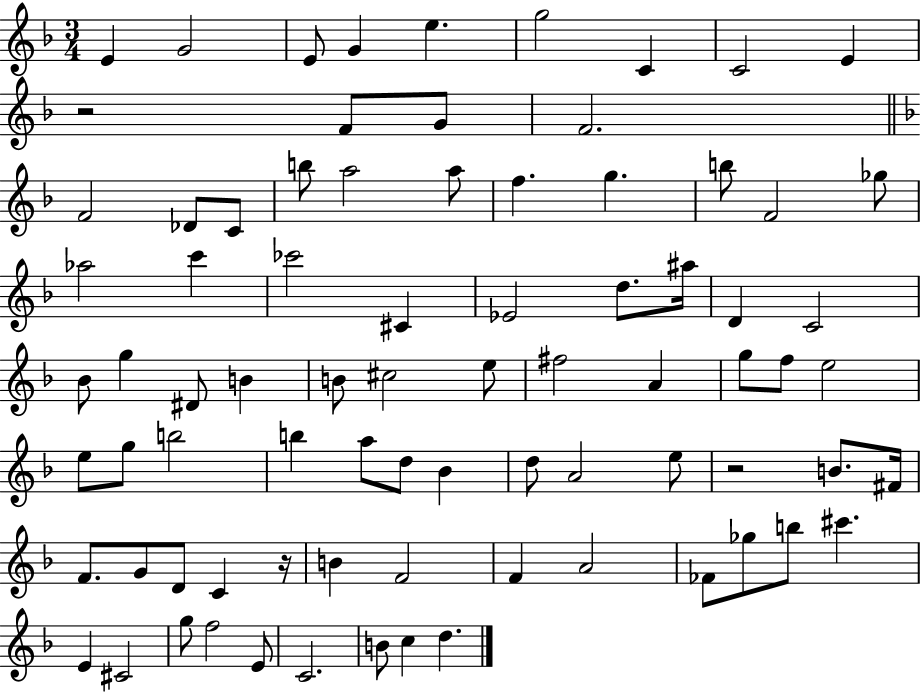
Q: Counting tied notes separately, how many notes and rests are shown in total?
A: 80